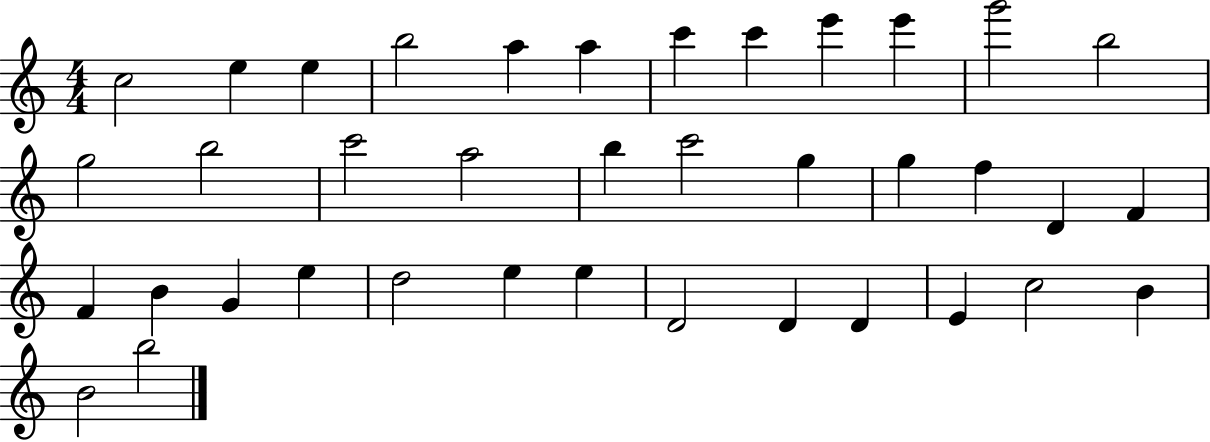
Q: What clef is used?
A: treble